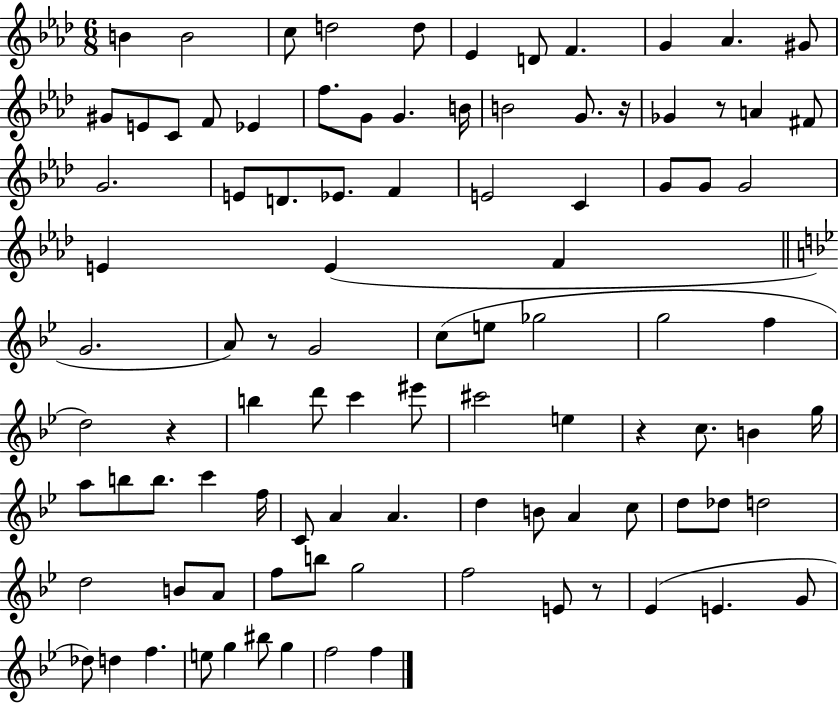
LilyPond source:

{
  \clef treble
  \numericTimeSignature
  \time 6/8
  \key aes \major
  b'4 b'2 | c''8 d''2 d''8 | ees'4 d'8 f'4. | g'4 aes'4. gis'8 | \break gis'8 e'8 c'8 f'8 ees'4 | f''8. g'8 g'4. b'16 | b'2 g'8. r16 | ges'4 r8 a'4 fis'8 | \break g'2. | e'8 d'8. ees'8. f'4 | e'2 c'4 | g'8 g'8 g'2 | \break e'4 e'4( f'4 | \bar "||" \break \key bes \major g'2. | a'8) r8 g'2 | c''8( e''8 ges''2 | g''2 f''4 | \break d''2) r4 | b''4 d'''8 c'''4 eis'''8 | cis'''2 e''4 | r4 c''8. b'4 g''16 | \break a''8 b''8 b''8. c'''4 f''16 | c'8 a'4 a'4. | d''4 b'8 a'4 c''8 | d''8 des''8 d''2 | \break d''2 b'8 a'8 | f''8 b''8 g''2 | f''2 e'8 r8 | ees'4( e'4. g'8 | \break des''8) d''4 f''4. | e''8 g''4 bis''8 g''4 | f''2 f''4 | \bar "|."
}